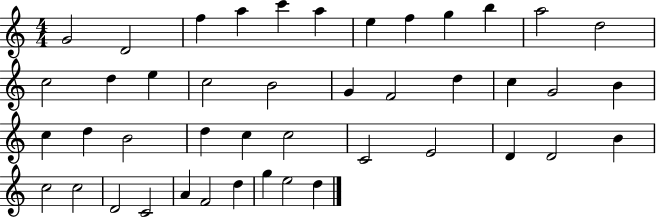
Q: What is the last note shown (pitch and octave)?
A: D5